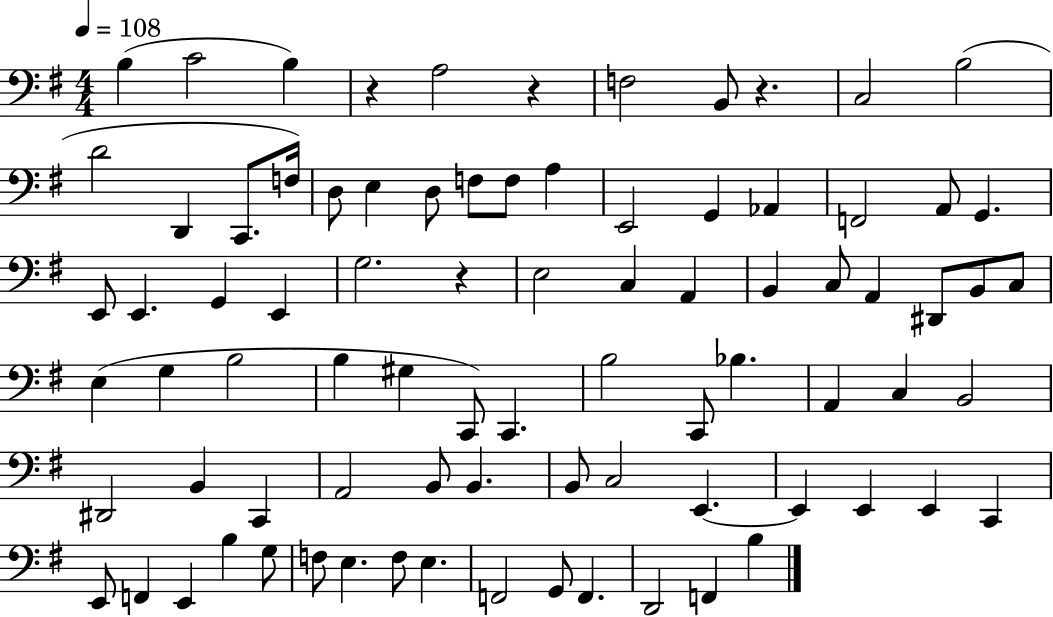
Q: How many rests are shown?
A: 4